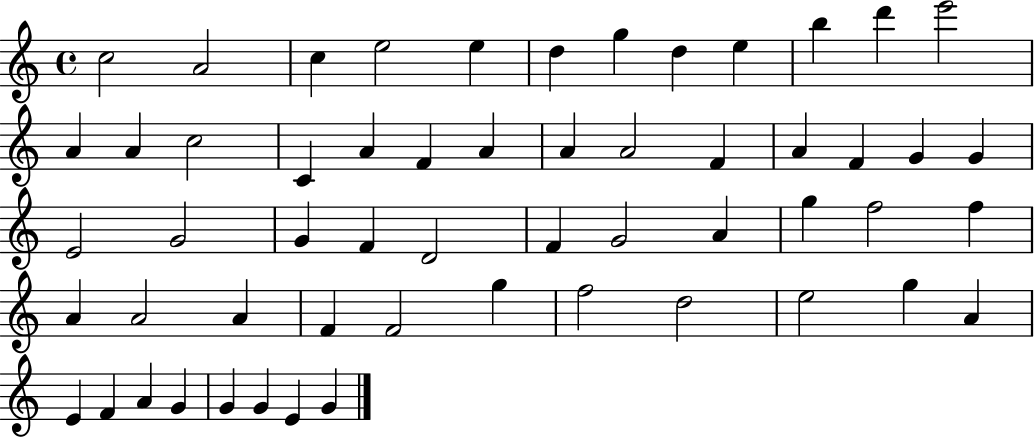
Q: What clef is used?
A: treble